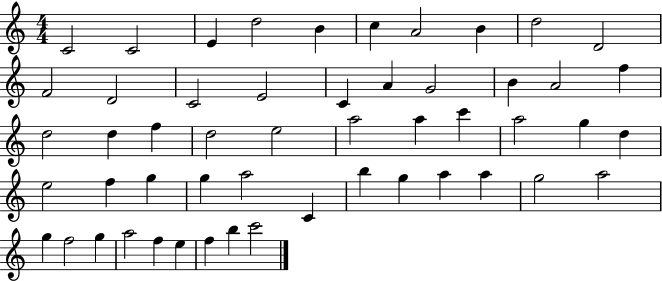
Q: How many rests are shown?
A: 0